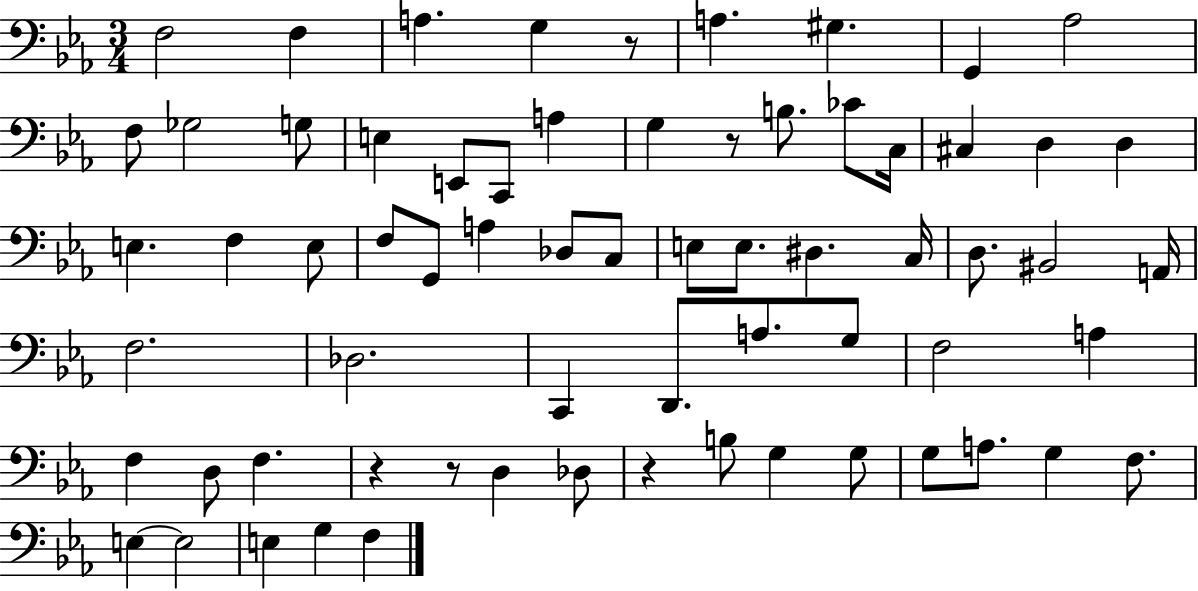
{
  \clef bass
  \numericTimeSignature
  \time 3/4
  \key ees \major
  f2 f4 | a4. g4 r8 | a4. gis4. | g,4 aes2 | \break f8 ges2 g8 | e4 e,8 c,8 a4 | g4 r8 b8. ces'8 c16 | cis4 d4 d4 | \break e4. f4 e8 | f8 g,8 a4 des8 c8 | e8 e8. dis4. c16 | d8. bis,2 a,16 | \break f2. | des2. | c,4 d,8. a8. g8 | f2 a4 | \break f4 d8 f4. | r4 r8 d4 des8 | r4 b8 g4 g8 | g8 a8. g4 f8. | \break e4~ e2 | e4 g4 f4 | \bar "|."
}